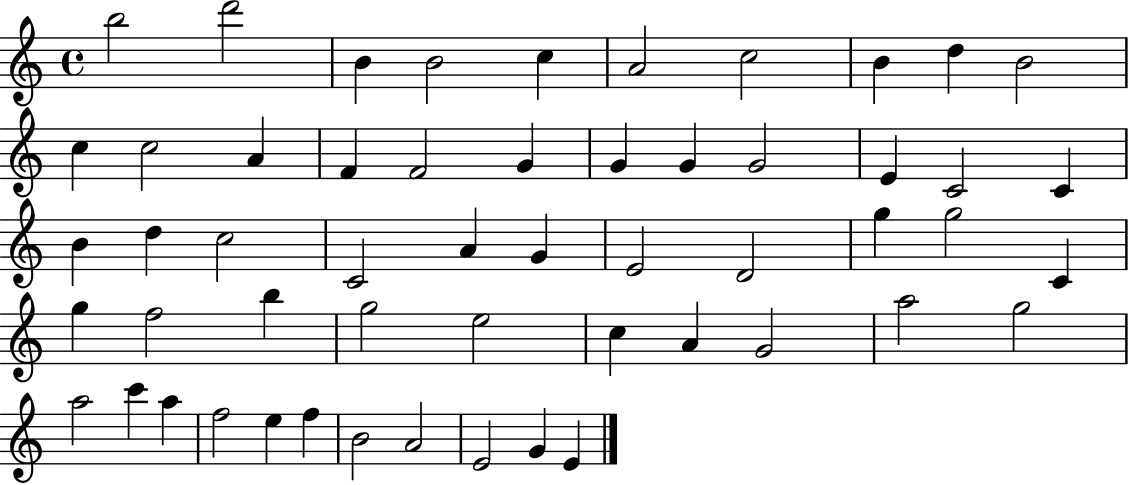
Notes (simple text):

B5/h D6/h B4/q B4/h C5/q A4/h C5/h B4/q D5/q B4/h C5/q C5/h A4/q F4/q F4/h G4/q G4/q G4/q G4/h E4/q C4/h C4/q B4/q D5/q C5/h C4/h A4/q G4/q E4/h D4/h G5/q G5/h C4/q G5/q F5/h B5/q G5/h E5/h C5/q A4/q G4/h A5/h G5/h A5/h C6/q A5/q F5/h E5/q F5/q B4/h A4/h E4/h G4/q E4/q